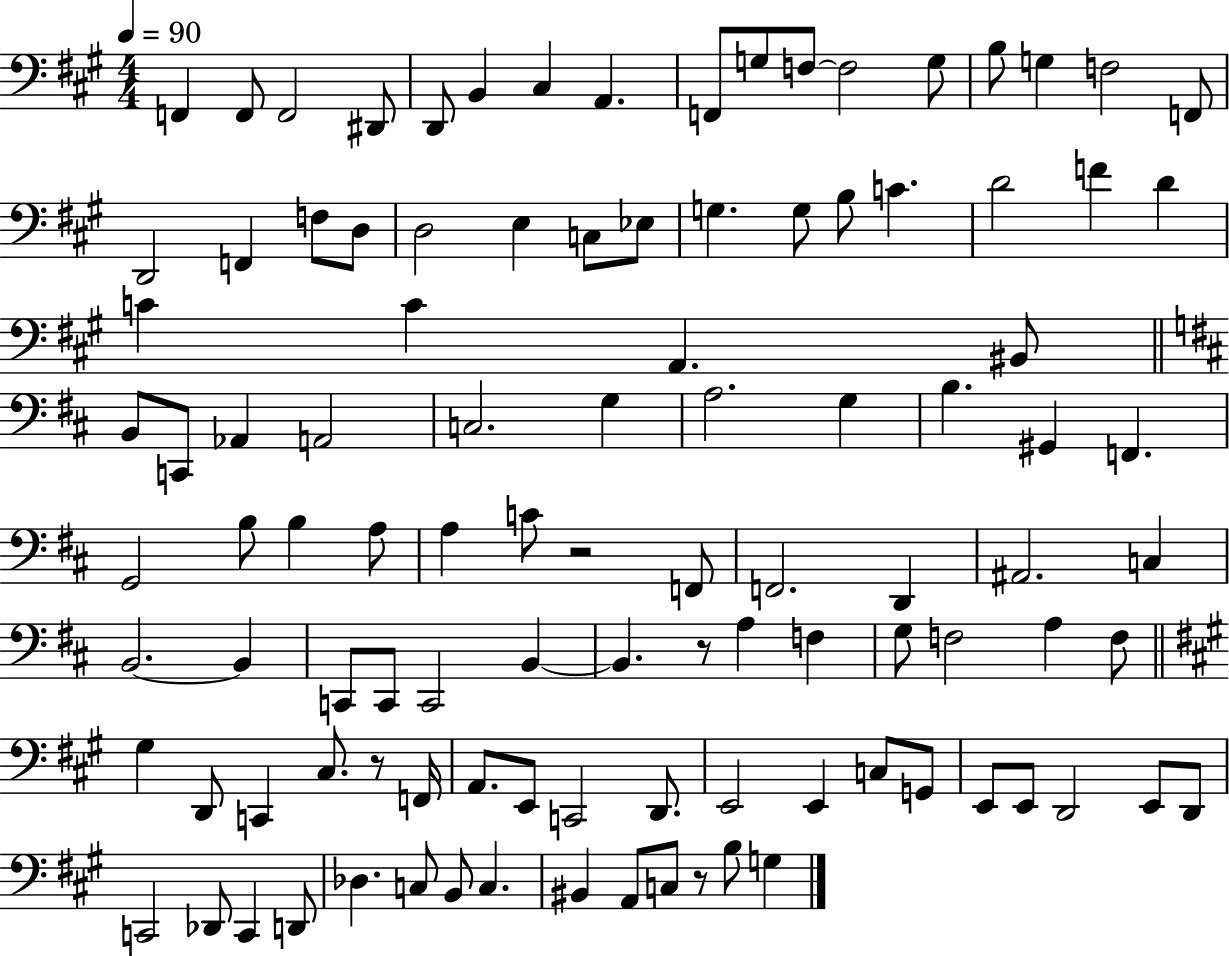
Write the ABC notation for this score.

X:1
T:
M:4/4
L:1/8
Q:1/4=90
K:A clef=bass
=F,,2 =F,, =F,,4 ^D,, | D,, B,,2 C,2 A,,3 | =F,, =G, =F,- =F,4 =G, | B, =G,2 =F,4 =F,, |
D,,4 =F,,2 =F, D, | D,4 E,2 =C, _E, | =G,3 =G, B, =C3 | D4 =F2 D2 |
=C2 =C2 A,,3 ^B,, ||
K:Bm clef=bass
B,, =C,, _A,,2 =A,,4 | =C,6 G,2 | A,6 G,2 | B,3 ^G,,2 =F,,3 |
G,,4 B, B,2 A, | A,2 =C z4 =F,, | =F,,6 D,,2 | ^A,,6 =C,2 |
B,,6- B,,2 | =C,, =C,, =C,,4 B,,2- | B,,3 z A,2 =F,2 | G, =F,4 A,2 =F, ||
K:A clef=bass
G,2 D,, =C,,2 ^C,3/2 z =F,,/2 | A,,3/2 E,, =C,,4 D,,3/2 | E,,4 E,,2 =C, =G,, | E,, E,, D,,4 E,, D,, |
=C,,4 _D,, =C,,2 =D,, | _D,3 =C, B,, =C,3 | ^B,,2 A,, =C, z =B, =G,2 |]